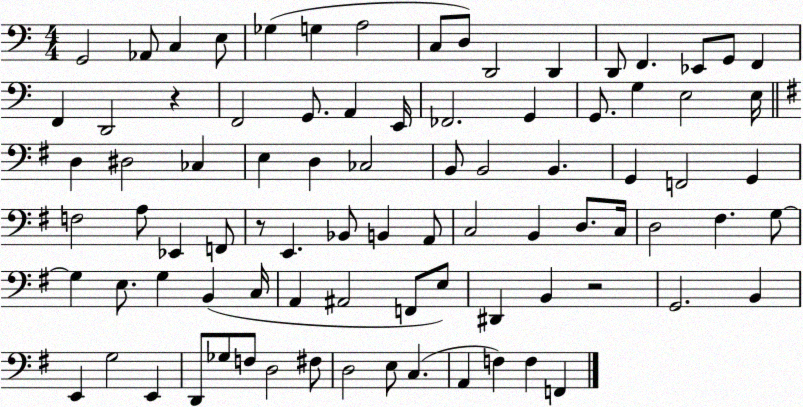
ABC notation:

X:1
T:
M:4/4
L:1/8
K:C clef=bass
G,,4 _A,, C,2 E, | (_G,2 =G,2 A,4 | C, D,) D,,4 D,,2 | D,, F,,3 _E,, G,, F,,2 |
F,,2 D,,4 z2 | F,,4 G,,3/2 A,,2 E,,/2 | _F,,6 G,,2 | G,,3/2 G,2 E,4 E,/2 ||
K:G clef=bass
D,2 ^D,4 _C,2 | E,2 D,2 _C,4 | B,, B,,4 B,,3 | G,,2 =F,,4 G,,2 |
=F,4 A, _E,,2 =F,, | z E,,3 _B,, =B,,2 A,, | C,4 B,,2 D,3/2 C,/2 | D,4 F,3 G,- |
G,2 E,3/2 G,2 (B,,2 C,/2 | A,,2 ^A,,4 =F,, E,) | ^D,,2 B,,2 z4 | G,,6 B,,2 |
E,,2 G,4 E,,2 | D,, _G, =F, D,4 ^F, | D,4 E, (C,3 | A,,2 =F,2) =F,2 =F,,2 |]